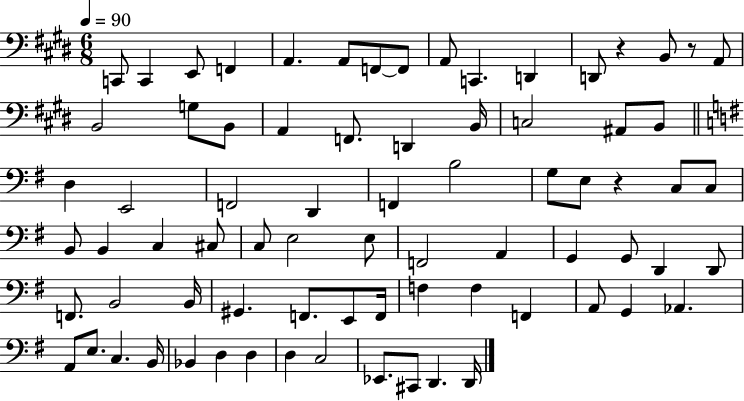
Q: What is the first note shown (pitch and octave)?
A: C2